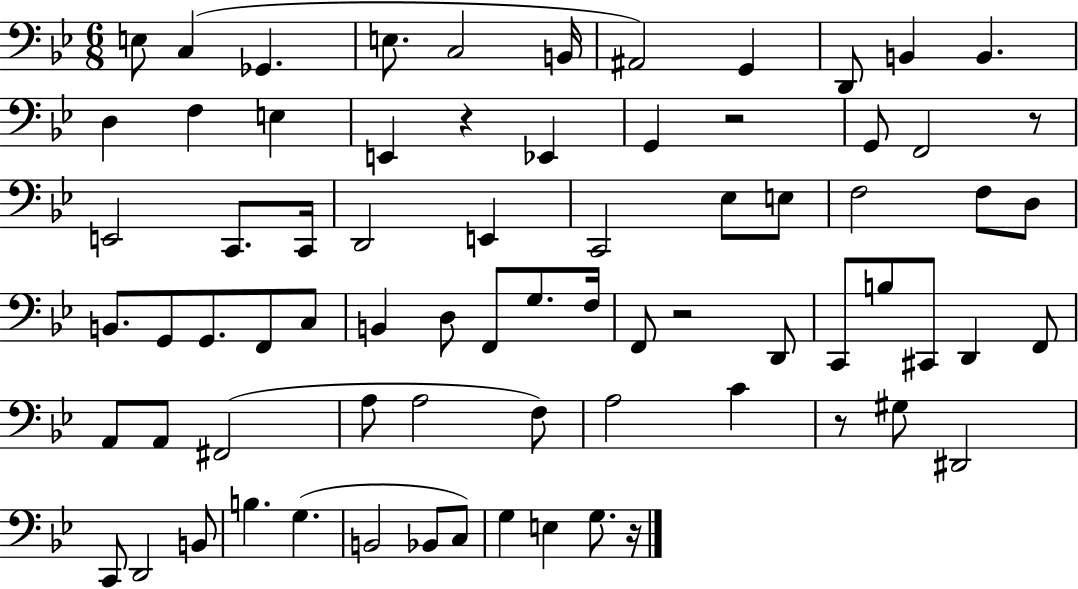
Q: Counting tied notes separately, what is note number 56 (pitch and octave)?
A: G#3